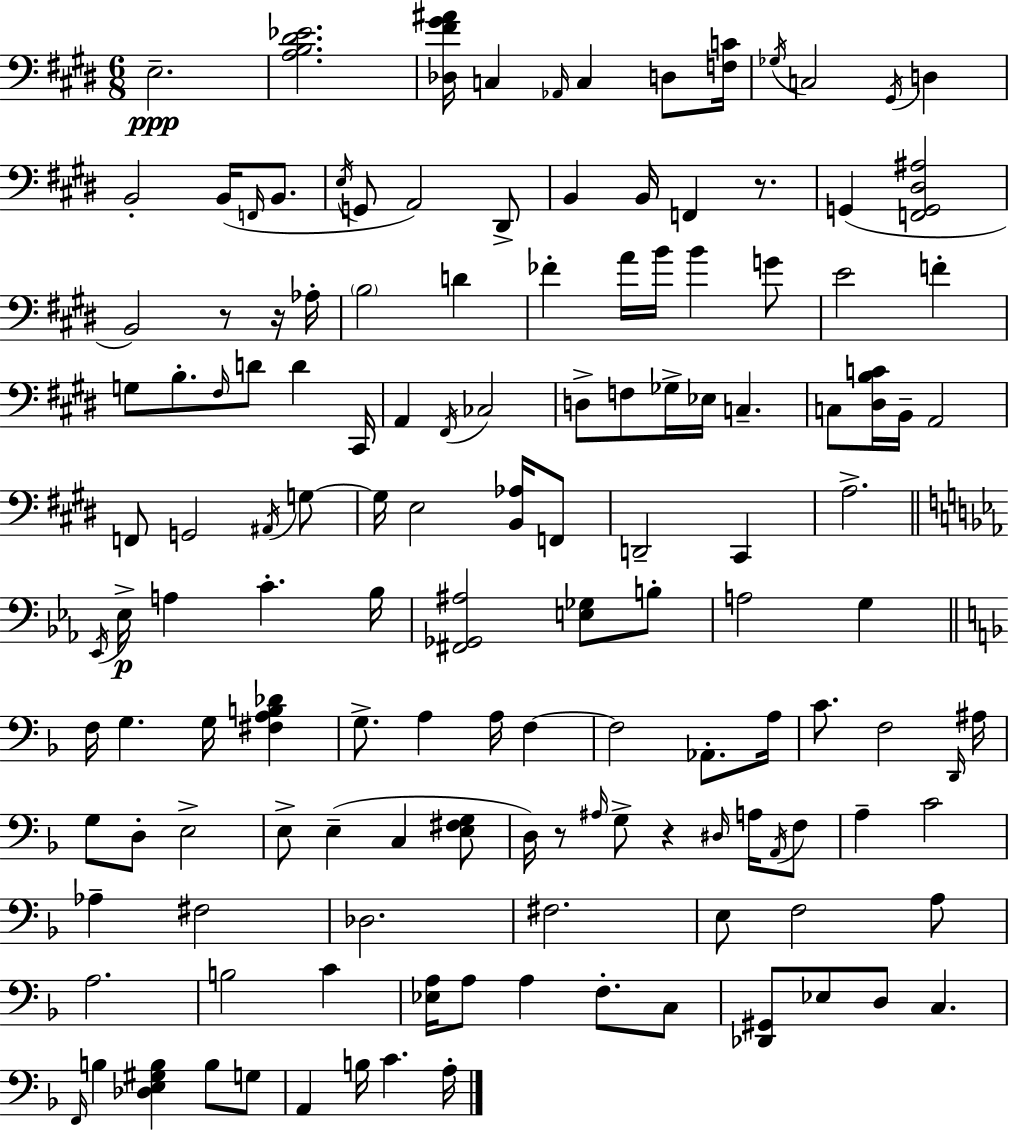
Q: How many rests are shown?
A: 5